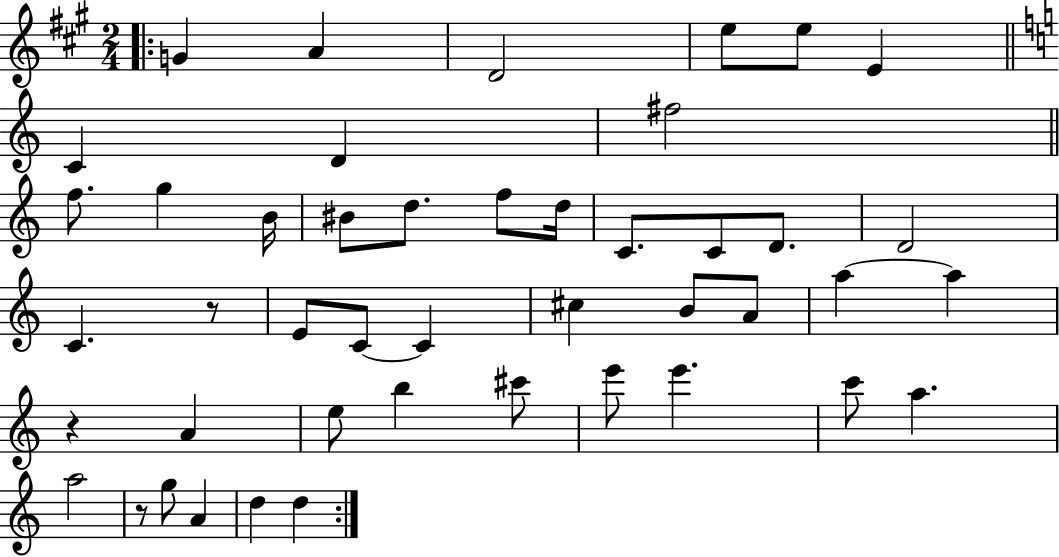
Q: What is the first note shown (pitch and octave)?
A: G4